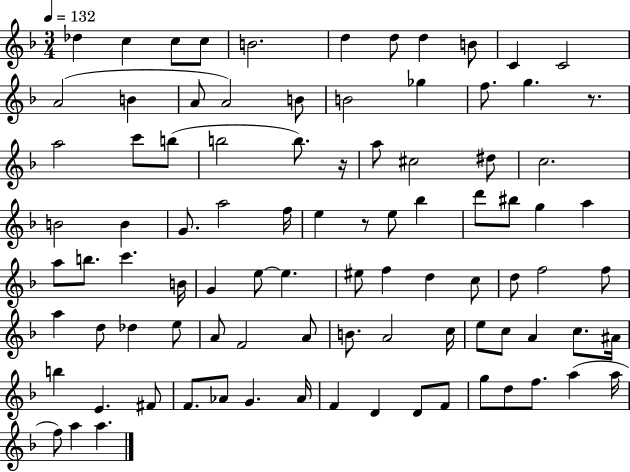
{
  \clef treble
  \numericTimeSignature
  \time 3/4
  \key f \major
  \tempo 4 = 132
  des''4 c''4 c''8 c''8 | b'2. | d''4 d''8 d''4 b'8 | c'4 c'2 | \break a'2( b'4 | a'8 a'2) b'8 | b'2 ges''4 | f''8. g''4. r8. | \break a''2 c'''8 b''8( | b''2 b''8.) r16 | a''8 cis''2 dis''8 | c''2. | \break b'2 b'4 | g'8. a''2 f''16 | e''4 r8 e''8 bes''4 | d'''8 bis''8 g''4 a''4 | \break a''8 b''8. c'''4. b'16 | g'4 e''8~ e''4. | eis''8 f''4 d''4 c''8 | d''8 f''2 f''8 | \break a''4 d''8 des''4 e''8 | a'8 f'2 a'8 | b'8. a'2 c''16 | e''8 c''8 a'4 c''8. ais'16 | \break b''4 e'4. fis'8 | f'8. aes'8 g'4. aes'16 | f'4 d'4 d'8 f'8 | g''8 d''8 f''8. a''4( a''16 | \break f''8) a''4 a''4. | \bar "|."
}